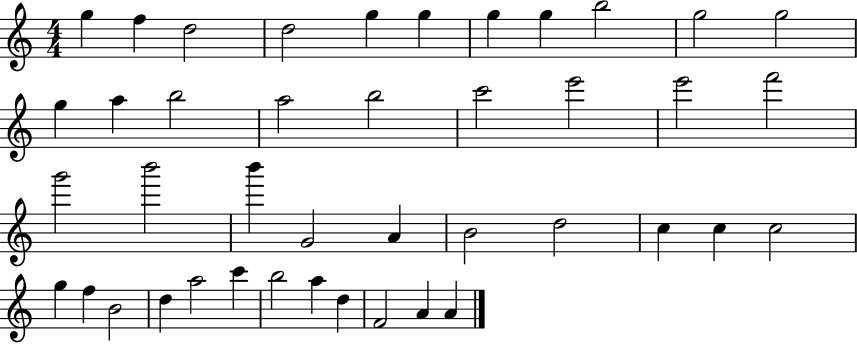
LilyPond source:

{
  \clef treble
  \numericTimeSignature
  \time 4/4
  \key c \major
  g''4 f''4 d''2 | d''2 g''4 g''4 | g''4 g''4 b''2 | g''2 g''2 | \break g''4 a''4 b''2 | a''2 b''2 | c'''2 e'''2 | e'''2 f'''2 | \break g'''2 b'''2 | b'''4 g'2 a'4 | b'2 d''2 | c''4 c''4 c''2 | \break g''4 f''4 b'2 | d''4 a''2 c'''4 | b''2 a''4 d''4 | f'2 a'4 a'4 | \break \bar "|."
}